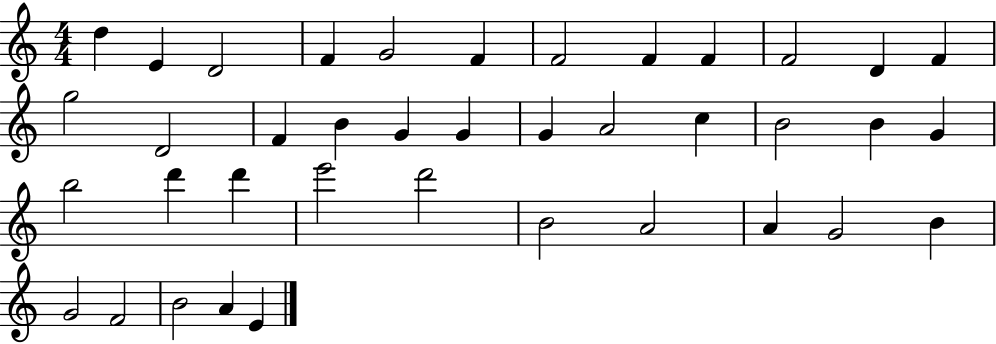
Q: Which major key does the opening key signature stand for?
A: C major